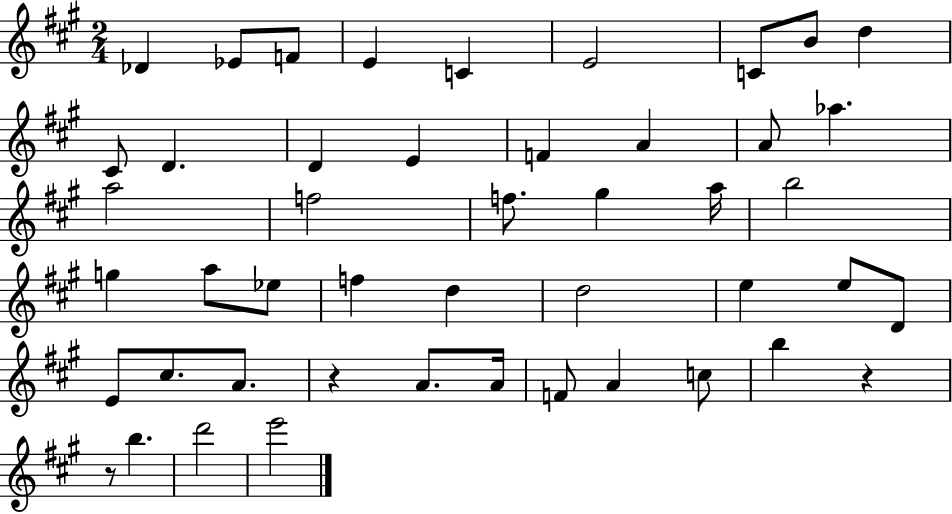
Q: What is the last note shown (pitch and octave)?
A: E6